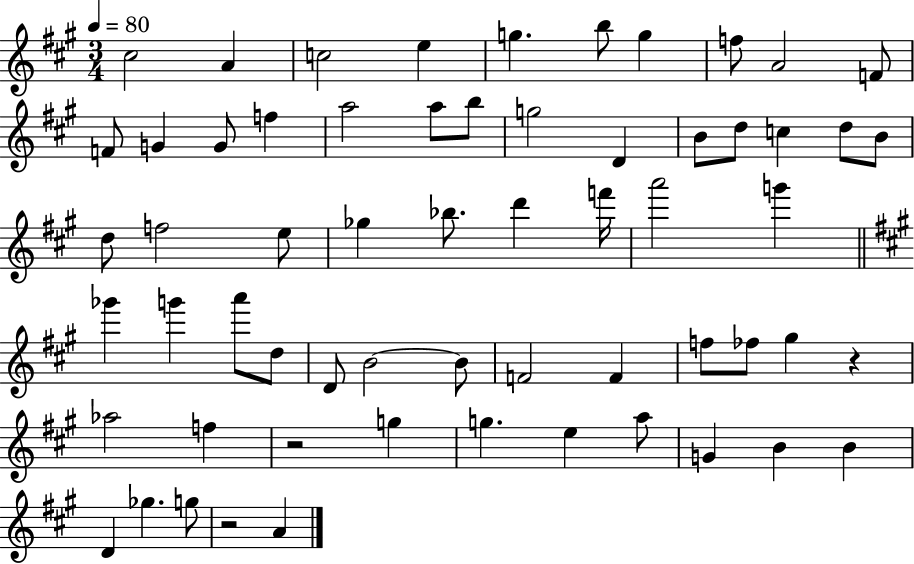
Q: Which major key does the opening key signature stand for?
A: A major